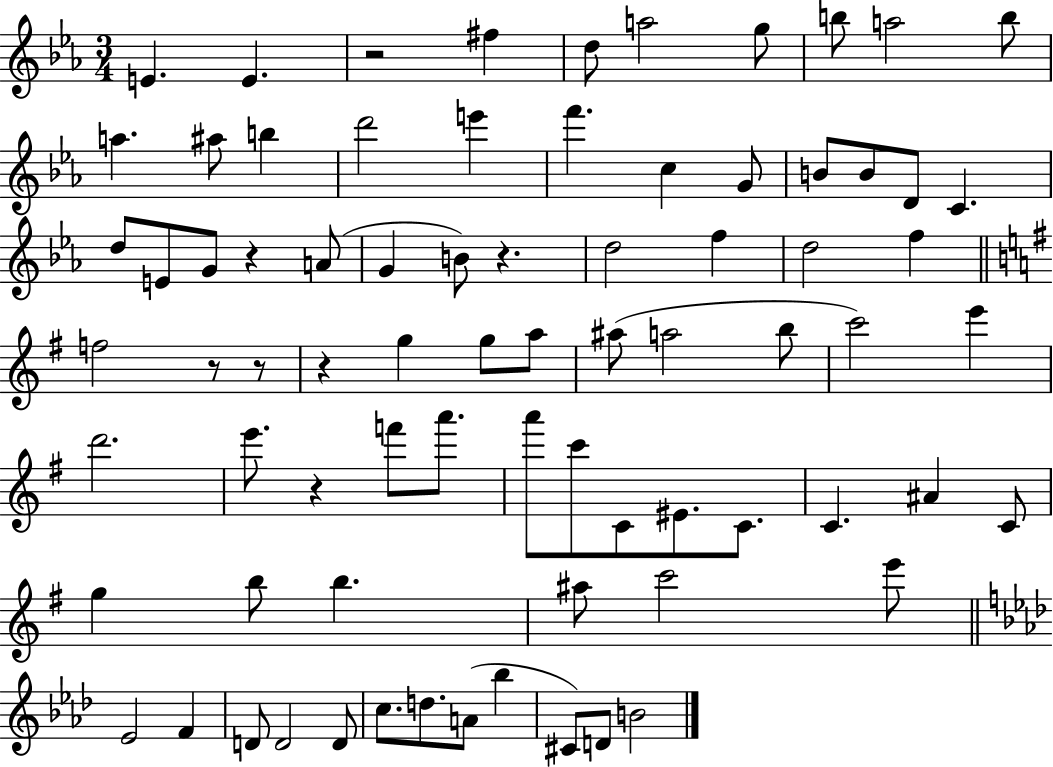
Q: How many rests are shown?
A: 7